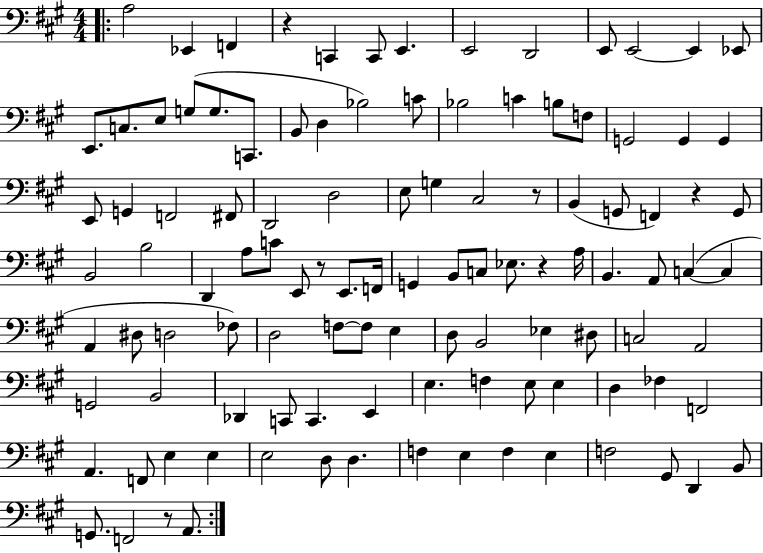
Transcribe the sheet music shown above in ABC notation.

X:1
T:
M:4/4
L:1/8
K:A clef=bass
|: A,4 _E,,2 =F,,2 | z2 =C,,2 =C,, E,,3 | E,,4 D,,4 | E,, E,,4- E,,2 _E,, |
E,,3/2 =C,3/2 E, (=G, =G,3/2 =C,,3/2 | B,, D,2 _B,4) =C | _B,4 =C2 =B, =F, | =G,,4 =G,,2 =G,,2 |
E,, =G,,2 =F,,4 ^F,, | D,,4 D,4 | E, =G,2 C,4 z | (B,,2 =G,, =F,,2) z2 =G,, |
B,,4 B,4 | D,,2 A, =C E,, z E,,3/2 =F,,/2 | =G,,2 B,, =C, _E,3/2 z2 A,/2 | B,,3 A,, (=C,2- =C,2 |
A,,2 ^D, =D,4 _F,) | D,4 =F,- =F, E,2 | D, B,,4 _E,2 ^D, | =C,4 A,,4 |
=G,,4 B,,4 | _D,,2 =C,, =C,,3 E,,2 | E,3 =F,2 E, E,2 | D,2 _F,2 =F,,4 |
A,,3 =F,, E,2 E,2 | E,4 D, D,3 | =F,2 E,2 =F,2 E,2 | =F,4 G,, D,,2 B,, |
=G,,3/2 =F,,4 z A,,3/2 :|